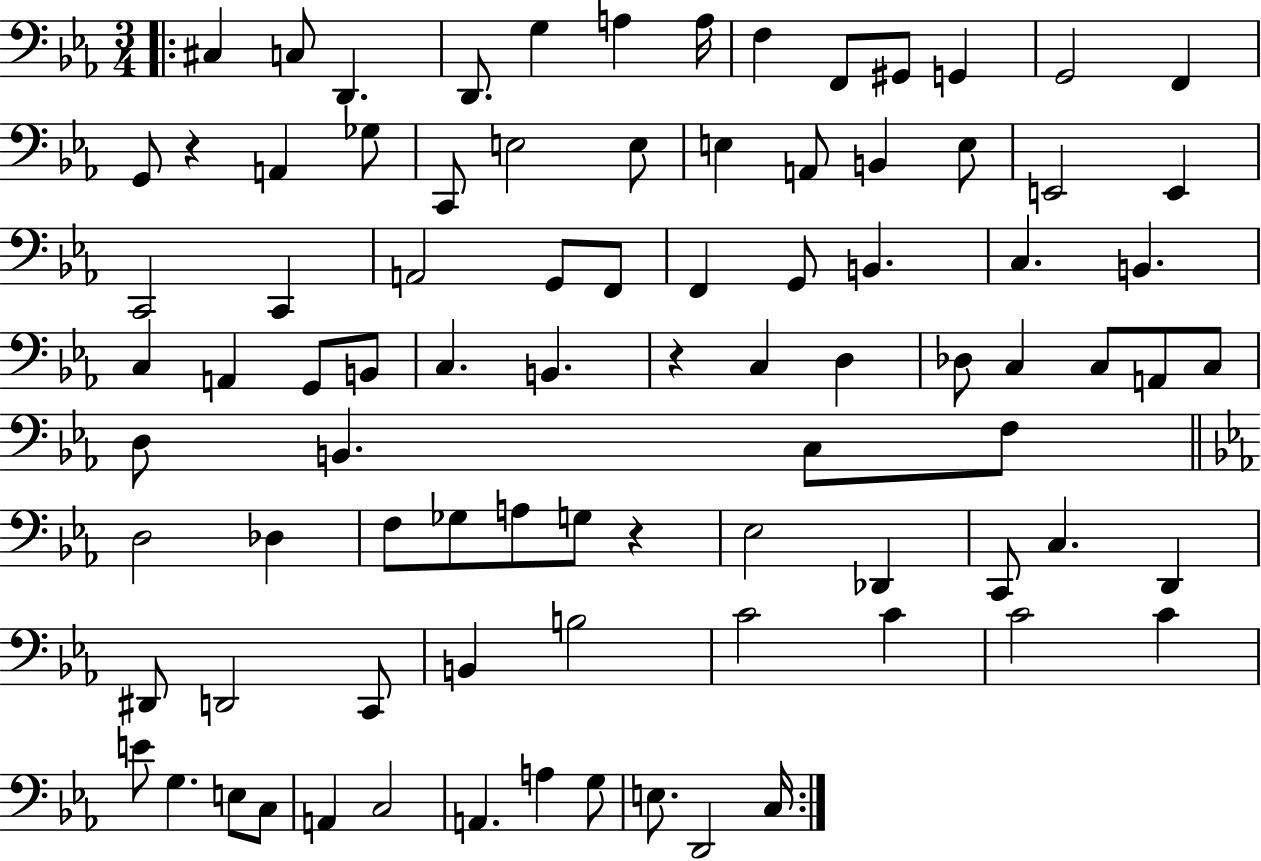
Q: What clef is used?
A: bass